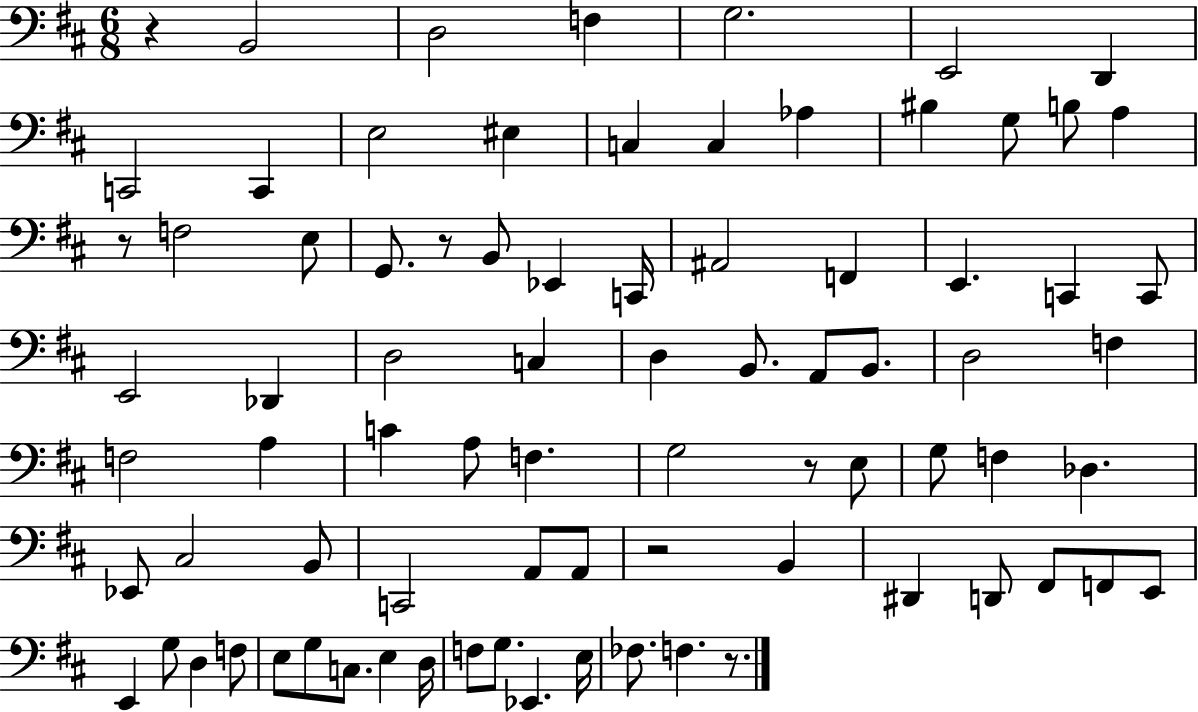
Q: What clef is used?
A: bass